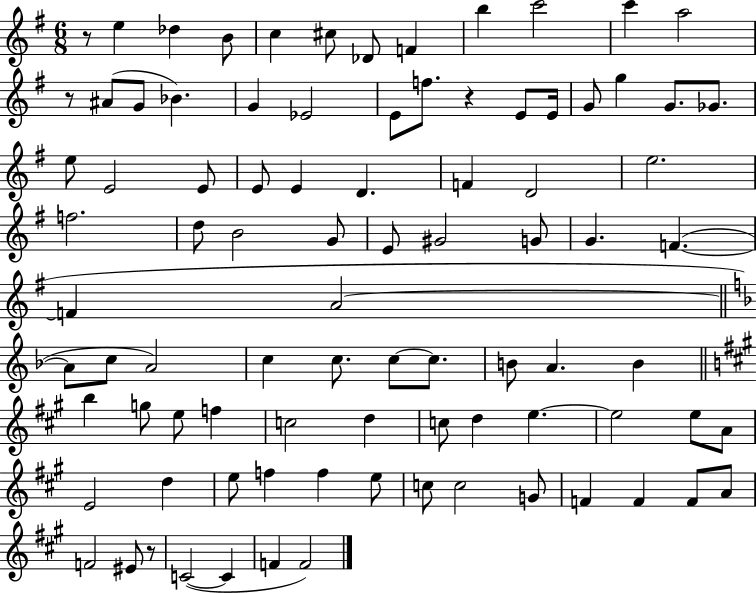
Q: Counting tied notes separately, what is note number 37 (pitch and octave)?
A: G4